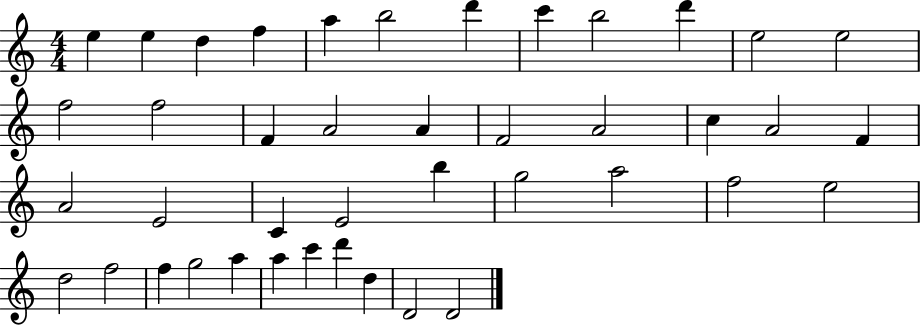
E5/q E5/q D5/q F5/q A5/q B5/h D6/q C6/q B5/h D6/q E5/h E5/h F5/h F5/h F4/q A4/h A4/q F4/h A4/h C5/q A4/h F4/q A4/h E4/h C4/q E4/h B5/q G5/h A5/h F5/h E5/h D5/h F5/h F5/q G5/h A5/q A5/q C6/q D6/q D5/q D4/h D4/h